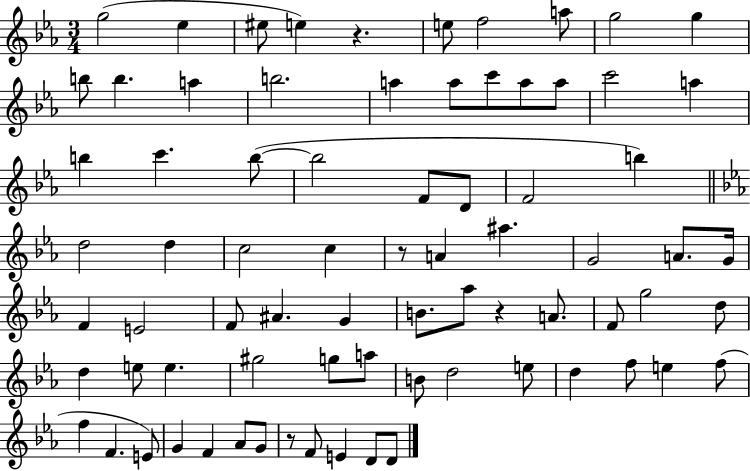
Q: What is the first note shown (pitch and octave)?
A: G5